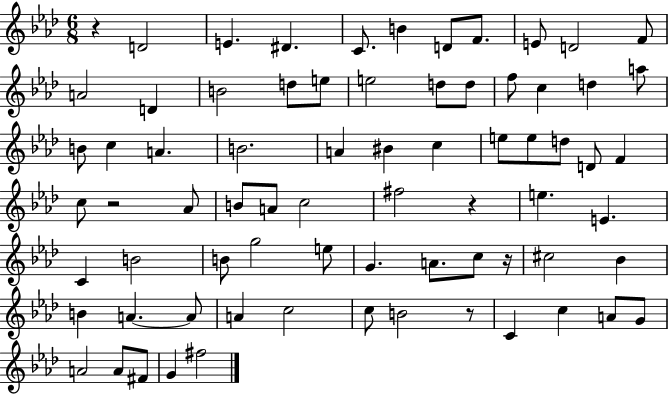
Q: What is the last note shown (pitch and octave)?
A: F#5